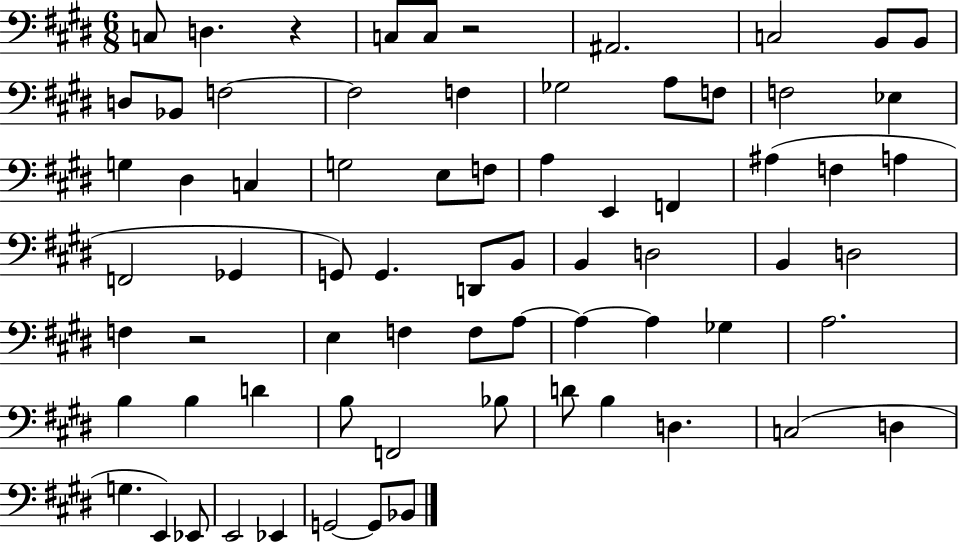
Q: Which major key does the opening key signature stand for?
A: E major